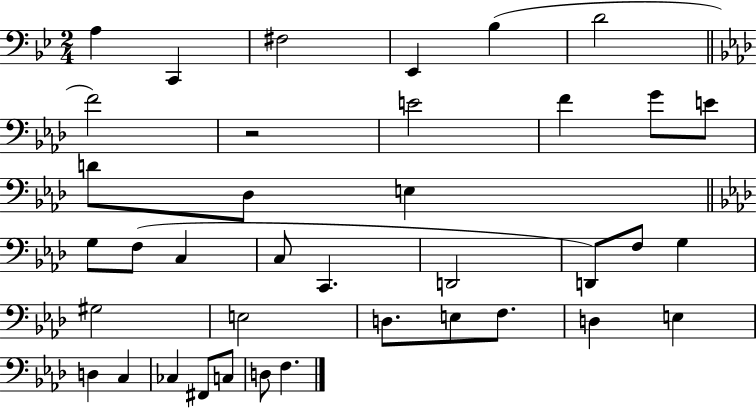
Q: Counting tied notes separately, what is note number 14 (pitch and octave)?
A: E3